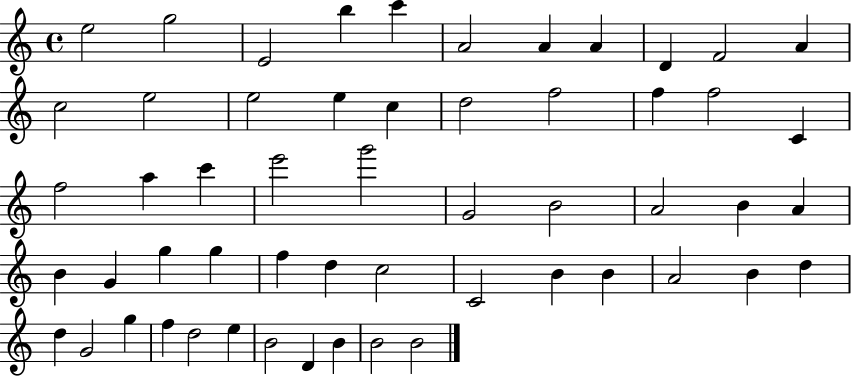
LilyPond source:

{
  \clef treble
  \time 4/4
  \defaultTimeSignature
  \key c \major
  e''2 g''2 | e'2 b''4 c'''4 | a'2 a'4 a'4 | d'4 f'2 a'4 | \break c''2 e''2 | e''2 e''4 c''4 | d''2 f''2 | f''4 f''2 c'4 | \break f''2 a''4 c'''4 | e'''2 g'''2 | g'2 b'2 | a'2 b'4 a'4 | \break b'4 g'4 g''4 g''4 | f''4 d''4 c''2 | c'2 b'4 b'4 | a'2 b'4 d''4 | \break d''4 g'2 g''4 | f''4 d''2 e''4 | b'2 d'4 b'4 | b'2 b'2 | \break \bar "|."
}